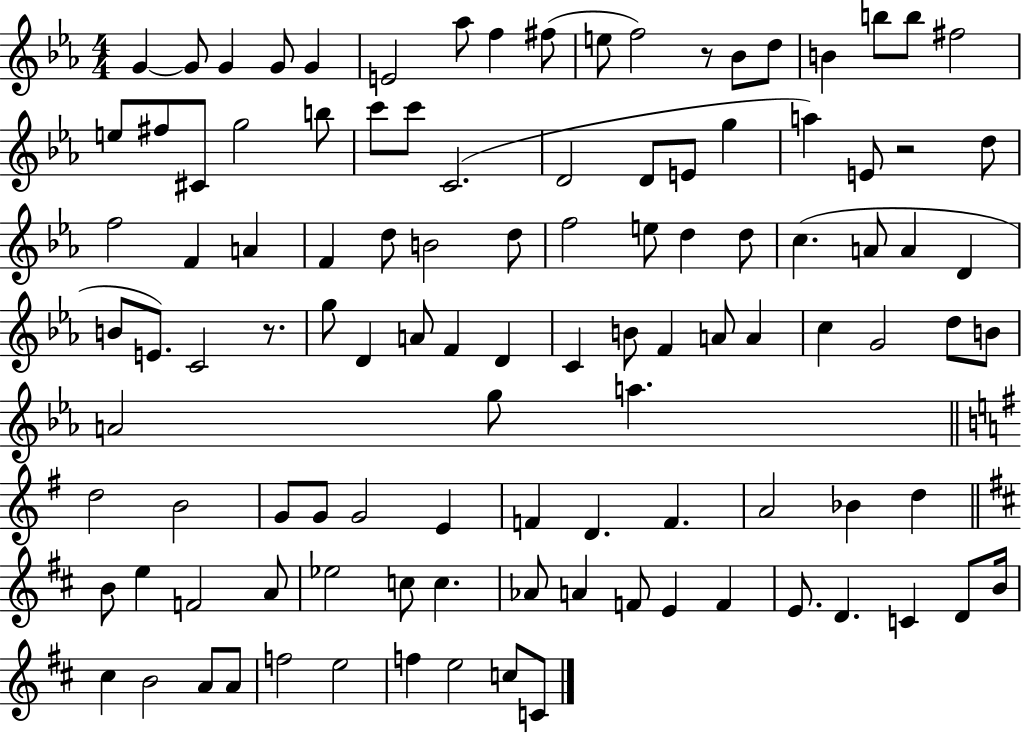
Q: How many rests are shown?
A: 3